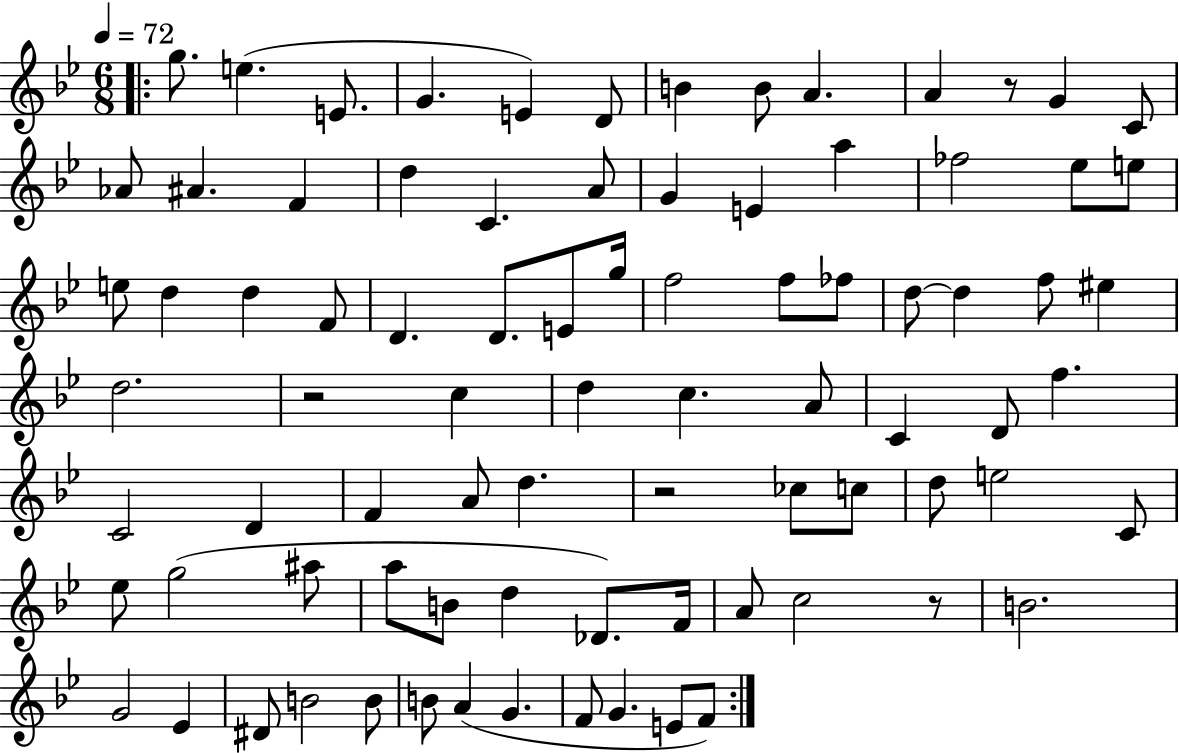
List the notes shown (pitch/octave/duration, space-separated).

G5/e. E5/q. E4/e. G4/q. E4/q D4/e B4/q B4/e A4/q. A4/q R/e G4/q C4/e Ab4/e A#4/q. F4/q D5/q C4/q. A4/e G4/q E4/q A5/q Fb5/h Eb5/e E5/e E5/e D5/q D5/q F4/e D4/q. D4/e. E4/e G5/s F5/h F5/e Fb5/e D5/e D5/q F5/e E#5/q D5/h. R/h C5/q D5/q C5/q. A4/e C4/q D4/e F5/q. C4/h D4/q F4/q A4/e D5/q. R/h Cb5/e C5/e D5/e E5/h C4/e Eb5/e G5/h A#5/e A5/e B4/e D5/q Db4/e. F4/s A4/e C5/h R/e B4/h. G4/h Eb4/q D#4/e B4/h B4/e B4/e A4/q G4/q. F4/e G4/q. E4/e F4/e